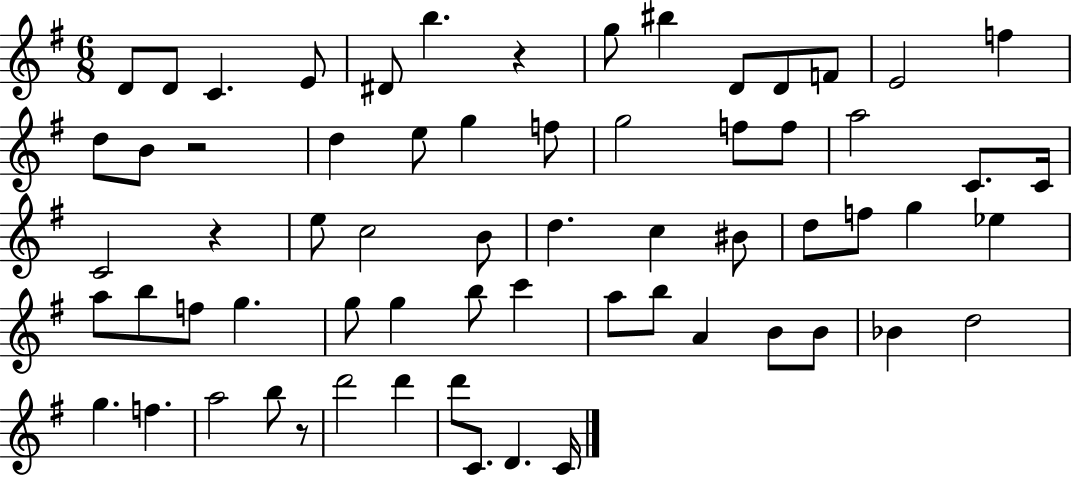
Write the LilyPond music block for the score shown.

{
  \clef treble
  \numericTimeSignature
  \time 6/8
  \key g \major
  d'8 d'8 c'4. e'8 | dis'8 b''4. r4 | g''8 bis''4 d'8 d'8 f'8 | e'2 f''4 | \break d''8 b'8 r2 | d''4 e''8 g''4 f''8 | g''2 f''8 f''8 | a''2 c'8. c'16 | \break c'2 r4 | e''8 c''2 b'8 | d''4. c''4 bis'8 | d''8 f''8 g''4 ees''4 | \break a''8 b''8 f''8 g''4. | g''8 g''4 b''8 c'''4 | a''8 b''8 a'4 b'8 b'8 | bes'4 d''2 | \break g''4. f''4. | a''2 b''8 r8 | d'''2 d'''4 | d'''8 c'8. d'4. c'16 | \break \bar "|."
}